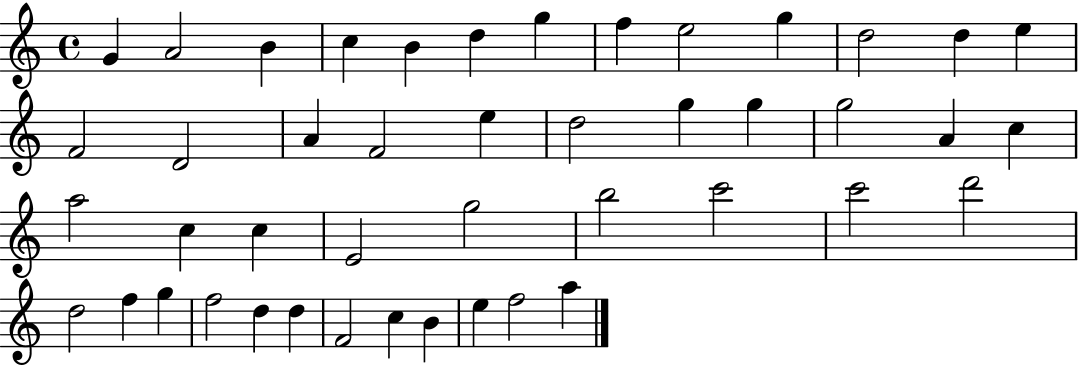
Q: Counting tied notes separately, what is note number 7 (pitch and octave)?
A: G5